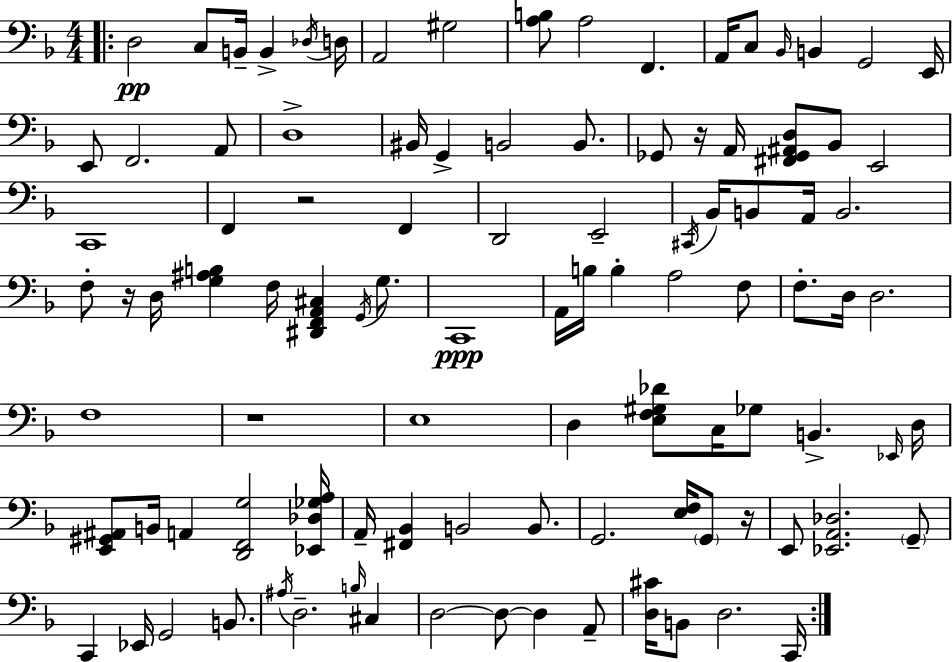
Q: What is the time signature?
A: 4/4